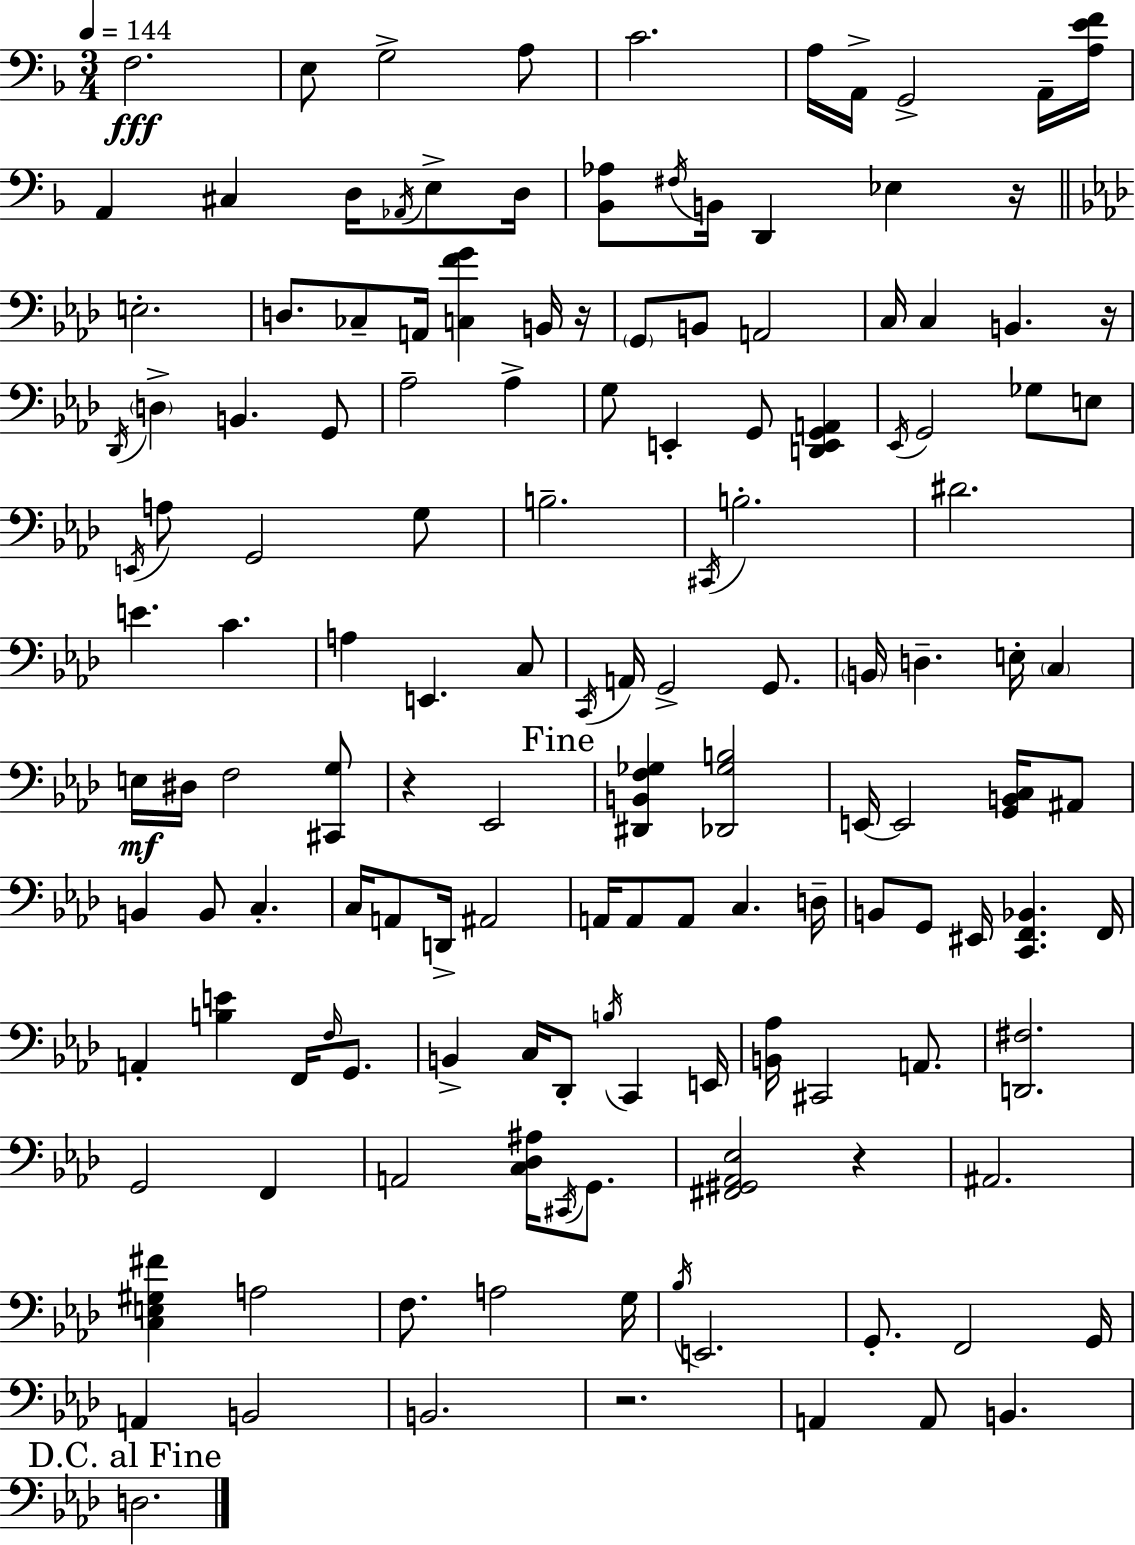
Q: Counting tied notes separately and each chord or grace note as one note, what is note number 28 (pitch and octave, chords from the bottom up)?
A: G2